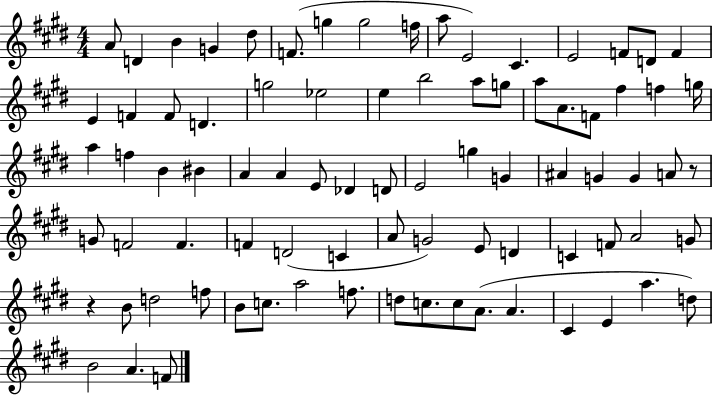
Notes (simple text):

A4/e D4/q B4/q G4/q D#5/e F4/e. G5/q G5/h F5/s A5/e E4/h C#4/q. E4/h F4/e D4/e F4/q E4/q F4/q F4/e D4/q. G5/h Eb5/h E5/q B5/h A5/e G5/e A5/e A4/e. F4/e F#5/q F5/q G5/s A5/q F5/q B4/q B#4/q A4/q A4/q E4/e Db4/q D4/e E4/h G5/q G4/q A#4/q G4/q G4/q A4/e R/e G4/e F4/h F4/q. F4/q D4/h C4/q A4/e G4/h E4/e D4/q C4/q F4/e A4/h G4/e R/q B4/e D5/h F5/e B4/e C5/e. A5/h F5/e. D5/e C5/e. C5/e A4/e. A4/q. C#4/q E4/q A5/q. D5/e B4/h A4/q. F4/e